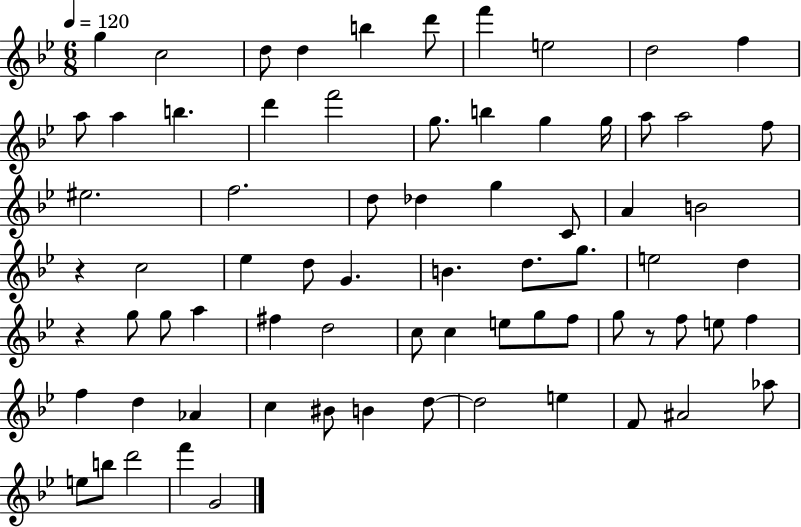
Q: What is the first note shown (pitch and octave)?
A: G5